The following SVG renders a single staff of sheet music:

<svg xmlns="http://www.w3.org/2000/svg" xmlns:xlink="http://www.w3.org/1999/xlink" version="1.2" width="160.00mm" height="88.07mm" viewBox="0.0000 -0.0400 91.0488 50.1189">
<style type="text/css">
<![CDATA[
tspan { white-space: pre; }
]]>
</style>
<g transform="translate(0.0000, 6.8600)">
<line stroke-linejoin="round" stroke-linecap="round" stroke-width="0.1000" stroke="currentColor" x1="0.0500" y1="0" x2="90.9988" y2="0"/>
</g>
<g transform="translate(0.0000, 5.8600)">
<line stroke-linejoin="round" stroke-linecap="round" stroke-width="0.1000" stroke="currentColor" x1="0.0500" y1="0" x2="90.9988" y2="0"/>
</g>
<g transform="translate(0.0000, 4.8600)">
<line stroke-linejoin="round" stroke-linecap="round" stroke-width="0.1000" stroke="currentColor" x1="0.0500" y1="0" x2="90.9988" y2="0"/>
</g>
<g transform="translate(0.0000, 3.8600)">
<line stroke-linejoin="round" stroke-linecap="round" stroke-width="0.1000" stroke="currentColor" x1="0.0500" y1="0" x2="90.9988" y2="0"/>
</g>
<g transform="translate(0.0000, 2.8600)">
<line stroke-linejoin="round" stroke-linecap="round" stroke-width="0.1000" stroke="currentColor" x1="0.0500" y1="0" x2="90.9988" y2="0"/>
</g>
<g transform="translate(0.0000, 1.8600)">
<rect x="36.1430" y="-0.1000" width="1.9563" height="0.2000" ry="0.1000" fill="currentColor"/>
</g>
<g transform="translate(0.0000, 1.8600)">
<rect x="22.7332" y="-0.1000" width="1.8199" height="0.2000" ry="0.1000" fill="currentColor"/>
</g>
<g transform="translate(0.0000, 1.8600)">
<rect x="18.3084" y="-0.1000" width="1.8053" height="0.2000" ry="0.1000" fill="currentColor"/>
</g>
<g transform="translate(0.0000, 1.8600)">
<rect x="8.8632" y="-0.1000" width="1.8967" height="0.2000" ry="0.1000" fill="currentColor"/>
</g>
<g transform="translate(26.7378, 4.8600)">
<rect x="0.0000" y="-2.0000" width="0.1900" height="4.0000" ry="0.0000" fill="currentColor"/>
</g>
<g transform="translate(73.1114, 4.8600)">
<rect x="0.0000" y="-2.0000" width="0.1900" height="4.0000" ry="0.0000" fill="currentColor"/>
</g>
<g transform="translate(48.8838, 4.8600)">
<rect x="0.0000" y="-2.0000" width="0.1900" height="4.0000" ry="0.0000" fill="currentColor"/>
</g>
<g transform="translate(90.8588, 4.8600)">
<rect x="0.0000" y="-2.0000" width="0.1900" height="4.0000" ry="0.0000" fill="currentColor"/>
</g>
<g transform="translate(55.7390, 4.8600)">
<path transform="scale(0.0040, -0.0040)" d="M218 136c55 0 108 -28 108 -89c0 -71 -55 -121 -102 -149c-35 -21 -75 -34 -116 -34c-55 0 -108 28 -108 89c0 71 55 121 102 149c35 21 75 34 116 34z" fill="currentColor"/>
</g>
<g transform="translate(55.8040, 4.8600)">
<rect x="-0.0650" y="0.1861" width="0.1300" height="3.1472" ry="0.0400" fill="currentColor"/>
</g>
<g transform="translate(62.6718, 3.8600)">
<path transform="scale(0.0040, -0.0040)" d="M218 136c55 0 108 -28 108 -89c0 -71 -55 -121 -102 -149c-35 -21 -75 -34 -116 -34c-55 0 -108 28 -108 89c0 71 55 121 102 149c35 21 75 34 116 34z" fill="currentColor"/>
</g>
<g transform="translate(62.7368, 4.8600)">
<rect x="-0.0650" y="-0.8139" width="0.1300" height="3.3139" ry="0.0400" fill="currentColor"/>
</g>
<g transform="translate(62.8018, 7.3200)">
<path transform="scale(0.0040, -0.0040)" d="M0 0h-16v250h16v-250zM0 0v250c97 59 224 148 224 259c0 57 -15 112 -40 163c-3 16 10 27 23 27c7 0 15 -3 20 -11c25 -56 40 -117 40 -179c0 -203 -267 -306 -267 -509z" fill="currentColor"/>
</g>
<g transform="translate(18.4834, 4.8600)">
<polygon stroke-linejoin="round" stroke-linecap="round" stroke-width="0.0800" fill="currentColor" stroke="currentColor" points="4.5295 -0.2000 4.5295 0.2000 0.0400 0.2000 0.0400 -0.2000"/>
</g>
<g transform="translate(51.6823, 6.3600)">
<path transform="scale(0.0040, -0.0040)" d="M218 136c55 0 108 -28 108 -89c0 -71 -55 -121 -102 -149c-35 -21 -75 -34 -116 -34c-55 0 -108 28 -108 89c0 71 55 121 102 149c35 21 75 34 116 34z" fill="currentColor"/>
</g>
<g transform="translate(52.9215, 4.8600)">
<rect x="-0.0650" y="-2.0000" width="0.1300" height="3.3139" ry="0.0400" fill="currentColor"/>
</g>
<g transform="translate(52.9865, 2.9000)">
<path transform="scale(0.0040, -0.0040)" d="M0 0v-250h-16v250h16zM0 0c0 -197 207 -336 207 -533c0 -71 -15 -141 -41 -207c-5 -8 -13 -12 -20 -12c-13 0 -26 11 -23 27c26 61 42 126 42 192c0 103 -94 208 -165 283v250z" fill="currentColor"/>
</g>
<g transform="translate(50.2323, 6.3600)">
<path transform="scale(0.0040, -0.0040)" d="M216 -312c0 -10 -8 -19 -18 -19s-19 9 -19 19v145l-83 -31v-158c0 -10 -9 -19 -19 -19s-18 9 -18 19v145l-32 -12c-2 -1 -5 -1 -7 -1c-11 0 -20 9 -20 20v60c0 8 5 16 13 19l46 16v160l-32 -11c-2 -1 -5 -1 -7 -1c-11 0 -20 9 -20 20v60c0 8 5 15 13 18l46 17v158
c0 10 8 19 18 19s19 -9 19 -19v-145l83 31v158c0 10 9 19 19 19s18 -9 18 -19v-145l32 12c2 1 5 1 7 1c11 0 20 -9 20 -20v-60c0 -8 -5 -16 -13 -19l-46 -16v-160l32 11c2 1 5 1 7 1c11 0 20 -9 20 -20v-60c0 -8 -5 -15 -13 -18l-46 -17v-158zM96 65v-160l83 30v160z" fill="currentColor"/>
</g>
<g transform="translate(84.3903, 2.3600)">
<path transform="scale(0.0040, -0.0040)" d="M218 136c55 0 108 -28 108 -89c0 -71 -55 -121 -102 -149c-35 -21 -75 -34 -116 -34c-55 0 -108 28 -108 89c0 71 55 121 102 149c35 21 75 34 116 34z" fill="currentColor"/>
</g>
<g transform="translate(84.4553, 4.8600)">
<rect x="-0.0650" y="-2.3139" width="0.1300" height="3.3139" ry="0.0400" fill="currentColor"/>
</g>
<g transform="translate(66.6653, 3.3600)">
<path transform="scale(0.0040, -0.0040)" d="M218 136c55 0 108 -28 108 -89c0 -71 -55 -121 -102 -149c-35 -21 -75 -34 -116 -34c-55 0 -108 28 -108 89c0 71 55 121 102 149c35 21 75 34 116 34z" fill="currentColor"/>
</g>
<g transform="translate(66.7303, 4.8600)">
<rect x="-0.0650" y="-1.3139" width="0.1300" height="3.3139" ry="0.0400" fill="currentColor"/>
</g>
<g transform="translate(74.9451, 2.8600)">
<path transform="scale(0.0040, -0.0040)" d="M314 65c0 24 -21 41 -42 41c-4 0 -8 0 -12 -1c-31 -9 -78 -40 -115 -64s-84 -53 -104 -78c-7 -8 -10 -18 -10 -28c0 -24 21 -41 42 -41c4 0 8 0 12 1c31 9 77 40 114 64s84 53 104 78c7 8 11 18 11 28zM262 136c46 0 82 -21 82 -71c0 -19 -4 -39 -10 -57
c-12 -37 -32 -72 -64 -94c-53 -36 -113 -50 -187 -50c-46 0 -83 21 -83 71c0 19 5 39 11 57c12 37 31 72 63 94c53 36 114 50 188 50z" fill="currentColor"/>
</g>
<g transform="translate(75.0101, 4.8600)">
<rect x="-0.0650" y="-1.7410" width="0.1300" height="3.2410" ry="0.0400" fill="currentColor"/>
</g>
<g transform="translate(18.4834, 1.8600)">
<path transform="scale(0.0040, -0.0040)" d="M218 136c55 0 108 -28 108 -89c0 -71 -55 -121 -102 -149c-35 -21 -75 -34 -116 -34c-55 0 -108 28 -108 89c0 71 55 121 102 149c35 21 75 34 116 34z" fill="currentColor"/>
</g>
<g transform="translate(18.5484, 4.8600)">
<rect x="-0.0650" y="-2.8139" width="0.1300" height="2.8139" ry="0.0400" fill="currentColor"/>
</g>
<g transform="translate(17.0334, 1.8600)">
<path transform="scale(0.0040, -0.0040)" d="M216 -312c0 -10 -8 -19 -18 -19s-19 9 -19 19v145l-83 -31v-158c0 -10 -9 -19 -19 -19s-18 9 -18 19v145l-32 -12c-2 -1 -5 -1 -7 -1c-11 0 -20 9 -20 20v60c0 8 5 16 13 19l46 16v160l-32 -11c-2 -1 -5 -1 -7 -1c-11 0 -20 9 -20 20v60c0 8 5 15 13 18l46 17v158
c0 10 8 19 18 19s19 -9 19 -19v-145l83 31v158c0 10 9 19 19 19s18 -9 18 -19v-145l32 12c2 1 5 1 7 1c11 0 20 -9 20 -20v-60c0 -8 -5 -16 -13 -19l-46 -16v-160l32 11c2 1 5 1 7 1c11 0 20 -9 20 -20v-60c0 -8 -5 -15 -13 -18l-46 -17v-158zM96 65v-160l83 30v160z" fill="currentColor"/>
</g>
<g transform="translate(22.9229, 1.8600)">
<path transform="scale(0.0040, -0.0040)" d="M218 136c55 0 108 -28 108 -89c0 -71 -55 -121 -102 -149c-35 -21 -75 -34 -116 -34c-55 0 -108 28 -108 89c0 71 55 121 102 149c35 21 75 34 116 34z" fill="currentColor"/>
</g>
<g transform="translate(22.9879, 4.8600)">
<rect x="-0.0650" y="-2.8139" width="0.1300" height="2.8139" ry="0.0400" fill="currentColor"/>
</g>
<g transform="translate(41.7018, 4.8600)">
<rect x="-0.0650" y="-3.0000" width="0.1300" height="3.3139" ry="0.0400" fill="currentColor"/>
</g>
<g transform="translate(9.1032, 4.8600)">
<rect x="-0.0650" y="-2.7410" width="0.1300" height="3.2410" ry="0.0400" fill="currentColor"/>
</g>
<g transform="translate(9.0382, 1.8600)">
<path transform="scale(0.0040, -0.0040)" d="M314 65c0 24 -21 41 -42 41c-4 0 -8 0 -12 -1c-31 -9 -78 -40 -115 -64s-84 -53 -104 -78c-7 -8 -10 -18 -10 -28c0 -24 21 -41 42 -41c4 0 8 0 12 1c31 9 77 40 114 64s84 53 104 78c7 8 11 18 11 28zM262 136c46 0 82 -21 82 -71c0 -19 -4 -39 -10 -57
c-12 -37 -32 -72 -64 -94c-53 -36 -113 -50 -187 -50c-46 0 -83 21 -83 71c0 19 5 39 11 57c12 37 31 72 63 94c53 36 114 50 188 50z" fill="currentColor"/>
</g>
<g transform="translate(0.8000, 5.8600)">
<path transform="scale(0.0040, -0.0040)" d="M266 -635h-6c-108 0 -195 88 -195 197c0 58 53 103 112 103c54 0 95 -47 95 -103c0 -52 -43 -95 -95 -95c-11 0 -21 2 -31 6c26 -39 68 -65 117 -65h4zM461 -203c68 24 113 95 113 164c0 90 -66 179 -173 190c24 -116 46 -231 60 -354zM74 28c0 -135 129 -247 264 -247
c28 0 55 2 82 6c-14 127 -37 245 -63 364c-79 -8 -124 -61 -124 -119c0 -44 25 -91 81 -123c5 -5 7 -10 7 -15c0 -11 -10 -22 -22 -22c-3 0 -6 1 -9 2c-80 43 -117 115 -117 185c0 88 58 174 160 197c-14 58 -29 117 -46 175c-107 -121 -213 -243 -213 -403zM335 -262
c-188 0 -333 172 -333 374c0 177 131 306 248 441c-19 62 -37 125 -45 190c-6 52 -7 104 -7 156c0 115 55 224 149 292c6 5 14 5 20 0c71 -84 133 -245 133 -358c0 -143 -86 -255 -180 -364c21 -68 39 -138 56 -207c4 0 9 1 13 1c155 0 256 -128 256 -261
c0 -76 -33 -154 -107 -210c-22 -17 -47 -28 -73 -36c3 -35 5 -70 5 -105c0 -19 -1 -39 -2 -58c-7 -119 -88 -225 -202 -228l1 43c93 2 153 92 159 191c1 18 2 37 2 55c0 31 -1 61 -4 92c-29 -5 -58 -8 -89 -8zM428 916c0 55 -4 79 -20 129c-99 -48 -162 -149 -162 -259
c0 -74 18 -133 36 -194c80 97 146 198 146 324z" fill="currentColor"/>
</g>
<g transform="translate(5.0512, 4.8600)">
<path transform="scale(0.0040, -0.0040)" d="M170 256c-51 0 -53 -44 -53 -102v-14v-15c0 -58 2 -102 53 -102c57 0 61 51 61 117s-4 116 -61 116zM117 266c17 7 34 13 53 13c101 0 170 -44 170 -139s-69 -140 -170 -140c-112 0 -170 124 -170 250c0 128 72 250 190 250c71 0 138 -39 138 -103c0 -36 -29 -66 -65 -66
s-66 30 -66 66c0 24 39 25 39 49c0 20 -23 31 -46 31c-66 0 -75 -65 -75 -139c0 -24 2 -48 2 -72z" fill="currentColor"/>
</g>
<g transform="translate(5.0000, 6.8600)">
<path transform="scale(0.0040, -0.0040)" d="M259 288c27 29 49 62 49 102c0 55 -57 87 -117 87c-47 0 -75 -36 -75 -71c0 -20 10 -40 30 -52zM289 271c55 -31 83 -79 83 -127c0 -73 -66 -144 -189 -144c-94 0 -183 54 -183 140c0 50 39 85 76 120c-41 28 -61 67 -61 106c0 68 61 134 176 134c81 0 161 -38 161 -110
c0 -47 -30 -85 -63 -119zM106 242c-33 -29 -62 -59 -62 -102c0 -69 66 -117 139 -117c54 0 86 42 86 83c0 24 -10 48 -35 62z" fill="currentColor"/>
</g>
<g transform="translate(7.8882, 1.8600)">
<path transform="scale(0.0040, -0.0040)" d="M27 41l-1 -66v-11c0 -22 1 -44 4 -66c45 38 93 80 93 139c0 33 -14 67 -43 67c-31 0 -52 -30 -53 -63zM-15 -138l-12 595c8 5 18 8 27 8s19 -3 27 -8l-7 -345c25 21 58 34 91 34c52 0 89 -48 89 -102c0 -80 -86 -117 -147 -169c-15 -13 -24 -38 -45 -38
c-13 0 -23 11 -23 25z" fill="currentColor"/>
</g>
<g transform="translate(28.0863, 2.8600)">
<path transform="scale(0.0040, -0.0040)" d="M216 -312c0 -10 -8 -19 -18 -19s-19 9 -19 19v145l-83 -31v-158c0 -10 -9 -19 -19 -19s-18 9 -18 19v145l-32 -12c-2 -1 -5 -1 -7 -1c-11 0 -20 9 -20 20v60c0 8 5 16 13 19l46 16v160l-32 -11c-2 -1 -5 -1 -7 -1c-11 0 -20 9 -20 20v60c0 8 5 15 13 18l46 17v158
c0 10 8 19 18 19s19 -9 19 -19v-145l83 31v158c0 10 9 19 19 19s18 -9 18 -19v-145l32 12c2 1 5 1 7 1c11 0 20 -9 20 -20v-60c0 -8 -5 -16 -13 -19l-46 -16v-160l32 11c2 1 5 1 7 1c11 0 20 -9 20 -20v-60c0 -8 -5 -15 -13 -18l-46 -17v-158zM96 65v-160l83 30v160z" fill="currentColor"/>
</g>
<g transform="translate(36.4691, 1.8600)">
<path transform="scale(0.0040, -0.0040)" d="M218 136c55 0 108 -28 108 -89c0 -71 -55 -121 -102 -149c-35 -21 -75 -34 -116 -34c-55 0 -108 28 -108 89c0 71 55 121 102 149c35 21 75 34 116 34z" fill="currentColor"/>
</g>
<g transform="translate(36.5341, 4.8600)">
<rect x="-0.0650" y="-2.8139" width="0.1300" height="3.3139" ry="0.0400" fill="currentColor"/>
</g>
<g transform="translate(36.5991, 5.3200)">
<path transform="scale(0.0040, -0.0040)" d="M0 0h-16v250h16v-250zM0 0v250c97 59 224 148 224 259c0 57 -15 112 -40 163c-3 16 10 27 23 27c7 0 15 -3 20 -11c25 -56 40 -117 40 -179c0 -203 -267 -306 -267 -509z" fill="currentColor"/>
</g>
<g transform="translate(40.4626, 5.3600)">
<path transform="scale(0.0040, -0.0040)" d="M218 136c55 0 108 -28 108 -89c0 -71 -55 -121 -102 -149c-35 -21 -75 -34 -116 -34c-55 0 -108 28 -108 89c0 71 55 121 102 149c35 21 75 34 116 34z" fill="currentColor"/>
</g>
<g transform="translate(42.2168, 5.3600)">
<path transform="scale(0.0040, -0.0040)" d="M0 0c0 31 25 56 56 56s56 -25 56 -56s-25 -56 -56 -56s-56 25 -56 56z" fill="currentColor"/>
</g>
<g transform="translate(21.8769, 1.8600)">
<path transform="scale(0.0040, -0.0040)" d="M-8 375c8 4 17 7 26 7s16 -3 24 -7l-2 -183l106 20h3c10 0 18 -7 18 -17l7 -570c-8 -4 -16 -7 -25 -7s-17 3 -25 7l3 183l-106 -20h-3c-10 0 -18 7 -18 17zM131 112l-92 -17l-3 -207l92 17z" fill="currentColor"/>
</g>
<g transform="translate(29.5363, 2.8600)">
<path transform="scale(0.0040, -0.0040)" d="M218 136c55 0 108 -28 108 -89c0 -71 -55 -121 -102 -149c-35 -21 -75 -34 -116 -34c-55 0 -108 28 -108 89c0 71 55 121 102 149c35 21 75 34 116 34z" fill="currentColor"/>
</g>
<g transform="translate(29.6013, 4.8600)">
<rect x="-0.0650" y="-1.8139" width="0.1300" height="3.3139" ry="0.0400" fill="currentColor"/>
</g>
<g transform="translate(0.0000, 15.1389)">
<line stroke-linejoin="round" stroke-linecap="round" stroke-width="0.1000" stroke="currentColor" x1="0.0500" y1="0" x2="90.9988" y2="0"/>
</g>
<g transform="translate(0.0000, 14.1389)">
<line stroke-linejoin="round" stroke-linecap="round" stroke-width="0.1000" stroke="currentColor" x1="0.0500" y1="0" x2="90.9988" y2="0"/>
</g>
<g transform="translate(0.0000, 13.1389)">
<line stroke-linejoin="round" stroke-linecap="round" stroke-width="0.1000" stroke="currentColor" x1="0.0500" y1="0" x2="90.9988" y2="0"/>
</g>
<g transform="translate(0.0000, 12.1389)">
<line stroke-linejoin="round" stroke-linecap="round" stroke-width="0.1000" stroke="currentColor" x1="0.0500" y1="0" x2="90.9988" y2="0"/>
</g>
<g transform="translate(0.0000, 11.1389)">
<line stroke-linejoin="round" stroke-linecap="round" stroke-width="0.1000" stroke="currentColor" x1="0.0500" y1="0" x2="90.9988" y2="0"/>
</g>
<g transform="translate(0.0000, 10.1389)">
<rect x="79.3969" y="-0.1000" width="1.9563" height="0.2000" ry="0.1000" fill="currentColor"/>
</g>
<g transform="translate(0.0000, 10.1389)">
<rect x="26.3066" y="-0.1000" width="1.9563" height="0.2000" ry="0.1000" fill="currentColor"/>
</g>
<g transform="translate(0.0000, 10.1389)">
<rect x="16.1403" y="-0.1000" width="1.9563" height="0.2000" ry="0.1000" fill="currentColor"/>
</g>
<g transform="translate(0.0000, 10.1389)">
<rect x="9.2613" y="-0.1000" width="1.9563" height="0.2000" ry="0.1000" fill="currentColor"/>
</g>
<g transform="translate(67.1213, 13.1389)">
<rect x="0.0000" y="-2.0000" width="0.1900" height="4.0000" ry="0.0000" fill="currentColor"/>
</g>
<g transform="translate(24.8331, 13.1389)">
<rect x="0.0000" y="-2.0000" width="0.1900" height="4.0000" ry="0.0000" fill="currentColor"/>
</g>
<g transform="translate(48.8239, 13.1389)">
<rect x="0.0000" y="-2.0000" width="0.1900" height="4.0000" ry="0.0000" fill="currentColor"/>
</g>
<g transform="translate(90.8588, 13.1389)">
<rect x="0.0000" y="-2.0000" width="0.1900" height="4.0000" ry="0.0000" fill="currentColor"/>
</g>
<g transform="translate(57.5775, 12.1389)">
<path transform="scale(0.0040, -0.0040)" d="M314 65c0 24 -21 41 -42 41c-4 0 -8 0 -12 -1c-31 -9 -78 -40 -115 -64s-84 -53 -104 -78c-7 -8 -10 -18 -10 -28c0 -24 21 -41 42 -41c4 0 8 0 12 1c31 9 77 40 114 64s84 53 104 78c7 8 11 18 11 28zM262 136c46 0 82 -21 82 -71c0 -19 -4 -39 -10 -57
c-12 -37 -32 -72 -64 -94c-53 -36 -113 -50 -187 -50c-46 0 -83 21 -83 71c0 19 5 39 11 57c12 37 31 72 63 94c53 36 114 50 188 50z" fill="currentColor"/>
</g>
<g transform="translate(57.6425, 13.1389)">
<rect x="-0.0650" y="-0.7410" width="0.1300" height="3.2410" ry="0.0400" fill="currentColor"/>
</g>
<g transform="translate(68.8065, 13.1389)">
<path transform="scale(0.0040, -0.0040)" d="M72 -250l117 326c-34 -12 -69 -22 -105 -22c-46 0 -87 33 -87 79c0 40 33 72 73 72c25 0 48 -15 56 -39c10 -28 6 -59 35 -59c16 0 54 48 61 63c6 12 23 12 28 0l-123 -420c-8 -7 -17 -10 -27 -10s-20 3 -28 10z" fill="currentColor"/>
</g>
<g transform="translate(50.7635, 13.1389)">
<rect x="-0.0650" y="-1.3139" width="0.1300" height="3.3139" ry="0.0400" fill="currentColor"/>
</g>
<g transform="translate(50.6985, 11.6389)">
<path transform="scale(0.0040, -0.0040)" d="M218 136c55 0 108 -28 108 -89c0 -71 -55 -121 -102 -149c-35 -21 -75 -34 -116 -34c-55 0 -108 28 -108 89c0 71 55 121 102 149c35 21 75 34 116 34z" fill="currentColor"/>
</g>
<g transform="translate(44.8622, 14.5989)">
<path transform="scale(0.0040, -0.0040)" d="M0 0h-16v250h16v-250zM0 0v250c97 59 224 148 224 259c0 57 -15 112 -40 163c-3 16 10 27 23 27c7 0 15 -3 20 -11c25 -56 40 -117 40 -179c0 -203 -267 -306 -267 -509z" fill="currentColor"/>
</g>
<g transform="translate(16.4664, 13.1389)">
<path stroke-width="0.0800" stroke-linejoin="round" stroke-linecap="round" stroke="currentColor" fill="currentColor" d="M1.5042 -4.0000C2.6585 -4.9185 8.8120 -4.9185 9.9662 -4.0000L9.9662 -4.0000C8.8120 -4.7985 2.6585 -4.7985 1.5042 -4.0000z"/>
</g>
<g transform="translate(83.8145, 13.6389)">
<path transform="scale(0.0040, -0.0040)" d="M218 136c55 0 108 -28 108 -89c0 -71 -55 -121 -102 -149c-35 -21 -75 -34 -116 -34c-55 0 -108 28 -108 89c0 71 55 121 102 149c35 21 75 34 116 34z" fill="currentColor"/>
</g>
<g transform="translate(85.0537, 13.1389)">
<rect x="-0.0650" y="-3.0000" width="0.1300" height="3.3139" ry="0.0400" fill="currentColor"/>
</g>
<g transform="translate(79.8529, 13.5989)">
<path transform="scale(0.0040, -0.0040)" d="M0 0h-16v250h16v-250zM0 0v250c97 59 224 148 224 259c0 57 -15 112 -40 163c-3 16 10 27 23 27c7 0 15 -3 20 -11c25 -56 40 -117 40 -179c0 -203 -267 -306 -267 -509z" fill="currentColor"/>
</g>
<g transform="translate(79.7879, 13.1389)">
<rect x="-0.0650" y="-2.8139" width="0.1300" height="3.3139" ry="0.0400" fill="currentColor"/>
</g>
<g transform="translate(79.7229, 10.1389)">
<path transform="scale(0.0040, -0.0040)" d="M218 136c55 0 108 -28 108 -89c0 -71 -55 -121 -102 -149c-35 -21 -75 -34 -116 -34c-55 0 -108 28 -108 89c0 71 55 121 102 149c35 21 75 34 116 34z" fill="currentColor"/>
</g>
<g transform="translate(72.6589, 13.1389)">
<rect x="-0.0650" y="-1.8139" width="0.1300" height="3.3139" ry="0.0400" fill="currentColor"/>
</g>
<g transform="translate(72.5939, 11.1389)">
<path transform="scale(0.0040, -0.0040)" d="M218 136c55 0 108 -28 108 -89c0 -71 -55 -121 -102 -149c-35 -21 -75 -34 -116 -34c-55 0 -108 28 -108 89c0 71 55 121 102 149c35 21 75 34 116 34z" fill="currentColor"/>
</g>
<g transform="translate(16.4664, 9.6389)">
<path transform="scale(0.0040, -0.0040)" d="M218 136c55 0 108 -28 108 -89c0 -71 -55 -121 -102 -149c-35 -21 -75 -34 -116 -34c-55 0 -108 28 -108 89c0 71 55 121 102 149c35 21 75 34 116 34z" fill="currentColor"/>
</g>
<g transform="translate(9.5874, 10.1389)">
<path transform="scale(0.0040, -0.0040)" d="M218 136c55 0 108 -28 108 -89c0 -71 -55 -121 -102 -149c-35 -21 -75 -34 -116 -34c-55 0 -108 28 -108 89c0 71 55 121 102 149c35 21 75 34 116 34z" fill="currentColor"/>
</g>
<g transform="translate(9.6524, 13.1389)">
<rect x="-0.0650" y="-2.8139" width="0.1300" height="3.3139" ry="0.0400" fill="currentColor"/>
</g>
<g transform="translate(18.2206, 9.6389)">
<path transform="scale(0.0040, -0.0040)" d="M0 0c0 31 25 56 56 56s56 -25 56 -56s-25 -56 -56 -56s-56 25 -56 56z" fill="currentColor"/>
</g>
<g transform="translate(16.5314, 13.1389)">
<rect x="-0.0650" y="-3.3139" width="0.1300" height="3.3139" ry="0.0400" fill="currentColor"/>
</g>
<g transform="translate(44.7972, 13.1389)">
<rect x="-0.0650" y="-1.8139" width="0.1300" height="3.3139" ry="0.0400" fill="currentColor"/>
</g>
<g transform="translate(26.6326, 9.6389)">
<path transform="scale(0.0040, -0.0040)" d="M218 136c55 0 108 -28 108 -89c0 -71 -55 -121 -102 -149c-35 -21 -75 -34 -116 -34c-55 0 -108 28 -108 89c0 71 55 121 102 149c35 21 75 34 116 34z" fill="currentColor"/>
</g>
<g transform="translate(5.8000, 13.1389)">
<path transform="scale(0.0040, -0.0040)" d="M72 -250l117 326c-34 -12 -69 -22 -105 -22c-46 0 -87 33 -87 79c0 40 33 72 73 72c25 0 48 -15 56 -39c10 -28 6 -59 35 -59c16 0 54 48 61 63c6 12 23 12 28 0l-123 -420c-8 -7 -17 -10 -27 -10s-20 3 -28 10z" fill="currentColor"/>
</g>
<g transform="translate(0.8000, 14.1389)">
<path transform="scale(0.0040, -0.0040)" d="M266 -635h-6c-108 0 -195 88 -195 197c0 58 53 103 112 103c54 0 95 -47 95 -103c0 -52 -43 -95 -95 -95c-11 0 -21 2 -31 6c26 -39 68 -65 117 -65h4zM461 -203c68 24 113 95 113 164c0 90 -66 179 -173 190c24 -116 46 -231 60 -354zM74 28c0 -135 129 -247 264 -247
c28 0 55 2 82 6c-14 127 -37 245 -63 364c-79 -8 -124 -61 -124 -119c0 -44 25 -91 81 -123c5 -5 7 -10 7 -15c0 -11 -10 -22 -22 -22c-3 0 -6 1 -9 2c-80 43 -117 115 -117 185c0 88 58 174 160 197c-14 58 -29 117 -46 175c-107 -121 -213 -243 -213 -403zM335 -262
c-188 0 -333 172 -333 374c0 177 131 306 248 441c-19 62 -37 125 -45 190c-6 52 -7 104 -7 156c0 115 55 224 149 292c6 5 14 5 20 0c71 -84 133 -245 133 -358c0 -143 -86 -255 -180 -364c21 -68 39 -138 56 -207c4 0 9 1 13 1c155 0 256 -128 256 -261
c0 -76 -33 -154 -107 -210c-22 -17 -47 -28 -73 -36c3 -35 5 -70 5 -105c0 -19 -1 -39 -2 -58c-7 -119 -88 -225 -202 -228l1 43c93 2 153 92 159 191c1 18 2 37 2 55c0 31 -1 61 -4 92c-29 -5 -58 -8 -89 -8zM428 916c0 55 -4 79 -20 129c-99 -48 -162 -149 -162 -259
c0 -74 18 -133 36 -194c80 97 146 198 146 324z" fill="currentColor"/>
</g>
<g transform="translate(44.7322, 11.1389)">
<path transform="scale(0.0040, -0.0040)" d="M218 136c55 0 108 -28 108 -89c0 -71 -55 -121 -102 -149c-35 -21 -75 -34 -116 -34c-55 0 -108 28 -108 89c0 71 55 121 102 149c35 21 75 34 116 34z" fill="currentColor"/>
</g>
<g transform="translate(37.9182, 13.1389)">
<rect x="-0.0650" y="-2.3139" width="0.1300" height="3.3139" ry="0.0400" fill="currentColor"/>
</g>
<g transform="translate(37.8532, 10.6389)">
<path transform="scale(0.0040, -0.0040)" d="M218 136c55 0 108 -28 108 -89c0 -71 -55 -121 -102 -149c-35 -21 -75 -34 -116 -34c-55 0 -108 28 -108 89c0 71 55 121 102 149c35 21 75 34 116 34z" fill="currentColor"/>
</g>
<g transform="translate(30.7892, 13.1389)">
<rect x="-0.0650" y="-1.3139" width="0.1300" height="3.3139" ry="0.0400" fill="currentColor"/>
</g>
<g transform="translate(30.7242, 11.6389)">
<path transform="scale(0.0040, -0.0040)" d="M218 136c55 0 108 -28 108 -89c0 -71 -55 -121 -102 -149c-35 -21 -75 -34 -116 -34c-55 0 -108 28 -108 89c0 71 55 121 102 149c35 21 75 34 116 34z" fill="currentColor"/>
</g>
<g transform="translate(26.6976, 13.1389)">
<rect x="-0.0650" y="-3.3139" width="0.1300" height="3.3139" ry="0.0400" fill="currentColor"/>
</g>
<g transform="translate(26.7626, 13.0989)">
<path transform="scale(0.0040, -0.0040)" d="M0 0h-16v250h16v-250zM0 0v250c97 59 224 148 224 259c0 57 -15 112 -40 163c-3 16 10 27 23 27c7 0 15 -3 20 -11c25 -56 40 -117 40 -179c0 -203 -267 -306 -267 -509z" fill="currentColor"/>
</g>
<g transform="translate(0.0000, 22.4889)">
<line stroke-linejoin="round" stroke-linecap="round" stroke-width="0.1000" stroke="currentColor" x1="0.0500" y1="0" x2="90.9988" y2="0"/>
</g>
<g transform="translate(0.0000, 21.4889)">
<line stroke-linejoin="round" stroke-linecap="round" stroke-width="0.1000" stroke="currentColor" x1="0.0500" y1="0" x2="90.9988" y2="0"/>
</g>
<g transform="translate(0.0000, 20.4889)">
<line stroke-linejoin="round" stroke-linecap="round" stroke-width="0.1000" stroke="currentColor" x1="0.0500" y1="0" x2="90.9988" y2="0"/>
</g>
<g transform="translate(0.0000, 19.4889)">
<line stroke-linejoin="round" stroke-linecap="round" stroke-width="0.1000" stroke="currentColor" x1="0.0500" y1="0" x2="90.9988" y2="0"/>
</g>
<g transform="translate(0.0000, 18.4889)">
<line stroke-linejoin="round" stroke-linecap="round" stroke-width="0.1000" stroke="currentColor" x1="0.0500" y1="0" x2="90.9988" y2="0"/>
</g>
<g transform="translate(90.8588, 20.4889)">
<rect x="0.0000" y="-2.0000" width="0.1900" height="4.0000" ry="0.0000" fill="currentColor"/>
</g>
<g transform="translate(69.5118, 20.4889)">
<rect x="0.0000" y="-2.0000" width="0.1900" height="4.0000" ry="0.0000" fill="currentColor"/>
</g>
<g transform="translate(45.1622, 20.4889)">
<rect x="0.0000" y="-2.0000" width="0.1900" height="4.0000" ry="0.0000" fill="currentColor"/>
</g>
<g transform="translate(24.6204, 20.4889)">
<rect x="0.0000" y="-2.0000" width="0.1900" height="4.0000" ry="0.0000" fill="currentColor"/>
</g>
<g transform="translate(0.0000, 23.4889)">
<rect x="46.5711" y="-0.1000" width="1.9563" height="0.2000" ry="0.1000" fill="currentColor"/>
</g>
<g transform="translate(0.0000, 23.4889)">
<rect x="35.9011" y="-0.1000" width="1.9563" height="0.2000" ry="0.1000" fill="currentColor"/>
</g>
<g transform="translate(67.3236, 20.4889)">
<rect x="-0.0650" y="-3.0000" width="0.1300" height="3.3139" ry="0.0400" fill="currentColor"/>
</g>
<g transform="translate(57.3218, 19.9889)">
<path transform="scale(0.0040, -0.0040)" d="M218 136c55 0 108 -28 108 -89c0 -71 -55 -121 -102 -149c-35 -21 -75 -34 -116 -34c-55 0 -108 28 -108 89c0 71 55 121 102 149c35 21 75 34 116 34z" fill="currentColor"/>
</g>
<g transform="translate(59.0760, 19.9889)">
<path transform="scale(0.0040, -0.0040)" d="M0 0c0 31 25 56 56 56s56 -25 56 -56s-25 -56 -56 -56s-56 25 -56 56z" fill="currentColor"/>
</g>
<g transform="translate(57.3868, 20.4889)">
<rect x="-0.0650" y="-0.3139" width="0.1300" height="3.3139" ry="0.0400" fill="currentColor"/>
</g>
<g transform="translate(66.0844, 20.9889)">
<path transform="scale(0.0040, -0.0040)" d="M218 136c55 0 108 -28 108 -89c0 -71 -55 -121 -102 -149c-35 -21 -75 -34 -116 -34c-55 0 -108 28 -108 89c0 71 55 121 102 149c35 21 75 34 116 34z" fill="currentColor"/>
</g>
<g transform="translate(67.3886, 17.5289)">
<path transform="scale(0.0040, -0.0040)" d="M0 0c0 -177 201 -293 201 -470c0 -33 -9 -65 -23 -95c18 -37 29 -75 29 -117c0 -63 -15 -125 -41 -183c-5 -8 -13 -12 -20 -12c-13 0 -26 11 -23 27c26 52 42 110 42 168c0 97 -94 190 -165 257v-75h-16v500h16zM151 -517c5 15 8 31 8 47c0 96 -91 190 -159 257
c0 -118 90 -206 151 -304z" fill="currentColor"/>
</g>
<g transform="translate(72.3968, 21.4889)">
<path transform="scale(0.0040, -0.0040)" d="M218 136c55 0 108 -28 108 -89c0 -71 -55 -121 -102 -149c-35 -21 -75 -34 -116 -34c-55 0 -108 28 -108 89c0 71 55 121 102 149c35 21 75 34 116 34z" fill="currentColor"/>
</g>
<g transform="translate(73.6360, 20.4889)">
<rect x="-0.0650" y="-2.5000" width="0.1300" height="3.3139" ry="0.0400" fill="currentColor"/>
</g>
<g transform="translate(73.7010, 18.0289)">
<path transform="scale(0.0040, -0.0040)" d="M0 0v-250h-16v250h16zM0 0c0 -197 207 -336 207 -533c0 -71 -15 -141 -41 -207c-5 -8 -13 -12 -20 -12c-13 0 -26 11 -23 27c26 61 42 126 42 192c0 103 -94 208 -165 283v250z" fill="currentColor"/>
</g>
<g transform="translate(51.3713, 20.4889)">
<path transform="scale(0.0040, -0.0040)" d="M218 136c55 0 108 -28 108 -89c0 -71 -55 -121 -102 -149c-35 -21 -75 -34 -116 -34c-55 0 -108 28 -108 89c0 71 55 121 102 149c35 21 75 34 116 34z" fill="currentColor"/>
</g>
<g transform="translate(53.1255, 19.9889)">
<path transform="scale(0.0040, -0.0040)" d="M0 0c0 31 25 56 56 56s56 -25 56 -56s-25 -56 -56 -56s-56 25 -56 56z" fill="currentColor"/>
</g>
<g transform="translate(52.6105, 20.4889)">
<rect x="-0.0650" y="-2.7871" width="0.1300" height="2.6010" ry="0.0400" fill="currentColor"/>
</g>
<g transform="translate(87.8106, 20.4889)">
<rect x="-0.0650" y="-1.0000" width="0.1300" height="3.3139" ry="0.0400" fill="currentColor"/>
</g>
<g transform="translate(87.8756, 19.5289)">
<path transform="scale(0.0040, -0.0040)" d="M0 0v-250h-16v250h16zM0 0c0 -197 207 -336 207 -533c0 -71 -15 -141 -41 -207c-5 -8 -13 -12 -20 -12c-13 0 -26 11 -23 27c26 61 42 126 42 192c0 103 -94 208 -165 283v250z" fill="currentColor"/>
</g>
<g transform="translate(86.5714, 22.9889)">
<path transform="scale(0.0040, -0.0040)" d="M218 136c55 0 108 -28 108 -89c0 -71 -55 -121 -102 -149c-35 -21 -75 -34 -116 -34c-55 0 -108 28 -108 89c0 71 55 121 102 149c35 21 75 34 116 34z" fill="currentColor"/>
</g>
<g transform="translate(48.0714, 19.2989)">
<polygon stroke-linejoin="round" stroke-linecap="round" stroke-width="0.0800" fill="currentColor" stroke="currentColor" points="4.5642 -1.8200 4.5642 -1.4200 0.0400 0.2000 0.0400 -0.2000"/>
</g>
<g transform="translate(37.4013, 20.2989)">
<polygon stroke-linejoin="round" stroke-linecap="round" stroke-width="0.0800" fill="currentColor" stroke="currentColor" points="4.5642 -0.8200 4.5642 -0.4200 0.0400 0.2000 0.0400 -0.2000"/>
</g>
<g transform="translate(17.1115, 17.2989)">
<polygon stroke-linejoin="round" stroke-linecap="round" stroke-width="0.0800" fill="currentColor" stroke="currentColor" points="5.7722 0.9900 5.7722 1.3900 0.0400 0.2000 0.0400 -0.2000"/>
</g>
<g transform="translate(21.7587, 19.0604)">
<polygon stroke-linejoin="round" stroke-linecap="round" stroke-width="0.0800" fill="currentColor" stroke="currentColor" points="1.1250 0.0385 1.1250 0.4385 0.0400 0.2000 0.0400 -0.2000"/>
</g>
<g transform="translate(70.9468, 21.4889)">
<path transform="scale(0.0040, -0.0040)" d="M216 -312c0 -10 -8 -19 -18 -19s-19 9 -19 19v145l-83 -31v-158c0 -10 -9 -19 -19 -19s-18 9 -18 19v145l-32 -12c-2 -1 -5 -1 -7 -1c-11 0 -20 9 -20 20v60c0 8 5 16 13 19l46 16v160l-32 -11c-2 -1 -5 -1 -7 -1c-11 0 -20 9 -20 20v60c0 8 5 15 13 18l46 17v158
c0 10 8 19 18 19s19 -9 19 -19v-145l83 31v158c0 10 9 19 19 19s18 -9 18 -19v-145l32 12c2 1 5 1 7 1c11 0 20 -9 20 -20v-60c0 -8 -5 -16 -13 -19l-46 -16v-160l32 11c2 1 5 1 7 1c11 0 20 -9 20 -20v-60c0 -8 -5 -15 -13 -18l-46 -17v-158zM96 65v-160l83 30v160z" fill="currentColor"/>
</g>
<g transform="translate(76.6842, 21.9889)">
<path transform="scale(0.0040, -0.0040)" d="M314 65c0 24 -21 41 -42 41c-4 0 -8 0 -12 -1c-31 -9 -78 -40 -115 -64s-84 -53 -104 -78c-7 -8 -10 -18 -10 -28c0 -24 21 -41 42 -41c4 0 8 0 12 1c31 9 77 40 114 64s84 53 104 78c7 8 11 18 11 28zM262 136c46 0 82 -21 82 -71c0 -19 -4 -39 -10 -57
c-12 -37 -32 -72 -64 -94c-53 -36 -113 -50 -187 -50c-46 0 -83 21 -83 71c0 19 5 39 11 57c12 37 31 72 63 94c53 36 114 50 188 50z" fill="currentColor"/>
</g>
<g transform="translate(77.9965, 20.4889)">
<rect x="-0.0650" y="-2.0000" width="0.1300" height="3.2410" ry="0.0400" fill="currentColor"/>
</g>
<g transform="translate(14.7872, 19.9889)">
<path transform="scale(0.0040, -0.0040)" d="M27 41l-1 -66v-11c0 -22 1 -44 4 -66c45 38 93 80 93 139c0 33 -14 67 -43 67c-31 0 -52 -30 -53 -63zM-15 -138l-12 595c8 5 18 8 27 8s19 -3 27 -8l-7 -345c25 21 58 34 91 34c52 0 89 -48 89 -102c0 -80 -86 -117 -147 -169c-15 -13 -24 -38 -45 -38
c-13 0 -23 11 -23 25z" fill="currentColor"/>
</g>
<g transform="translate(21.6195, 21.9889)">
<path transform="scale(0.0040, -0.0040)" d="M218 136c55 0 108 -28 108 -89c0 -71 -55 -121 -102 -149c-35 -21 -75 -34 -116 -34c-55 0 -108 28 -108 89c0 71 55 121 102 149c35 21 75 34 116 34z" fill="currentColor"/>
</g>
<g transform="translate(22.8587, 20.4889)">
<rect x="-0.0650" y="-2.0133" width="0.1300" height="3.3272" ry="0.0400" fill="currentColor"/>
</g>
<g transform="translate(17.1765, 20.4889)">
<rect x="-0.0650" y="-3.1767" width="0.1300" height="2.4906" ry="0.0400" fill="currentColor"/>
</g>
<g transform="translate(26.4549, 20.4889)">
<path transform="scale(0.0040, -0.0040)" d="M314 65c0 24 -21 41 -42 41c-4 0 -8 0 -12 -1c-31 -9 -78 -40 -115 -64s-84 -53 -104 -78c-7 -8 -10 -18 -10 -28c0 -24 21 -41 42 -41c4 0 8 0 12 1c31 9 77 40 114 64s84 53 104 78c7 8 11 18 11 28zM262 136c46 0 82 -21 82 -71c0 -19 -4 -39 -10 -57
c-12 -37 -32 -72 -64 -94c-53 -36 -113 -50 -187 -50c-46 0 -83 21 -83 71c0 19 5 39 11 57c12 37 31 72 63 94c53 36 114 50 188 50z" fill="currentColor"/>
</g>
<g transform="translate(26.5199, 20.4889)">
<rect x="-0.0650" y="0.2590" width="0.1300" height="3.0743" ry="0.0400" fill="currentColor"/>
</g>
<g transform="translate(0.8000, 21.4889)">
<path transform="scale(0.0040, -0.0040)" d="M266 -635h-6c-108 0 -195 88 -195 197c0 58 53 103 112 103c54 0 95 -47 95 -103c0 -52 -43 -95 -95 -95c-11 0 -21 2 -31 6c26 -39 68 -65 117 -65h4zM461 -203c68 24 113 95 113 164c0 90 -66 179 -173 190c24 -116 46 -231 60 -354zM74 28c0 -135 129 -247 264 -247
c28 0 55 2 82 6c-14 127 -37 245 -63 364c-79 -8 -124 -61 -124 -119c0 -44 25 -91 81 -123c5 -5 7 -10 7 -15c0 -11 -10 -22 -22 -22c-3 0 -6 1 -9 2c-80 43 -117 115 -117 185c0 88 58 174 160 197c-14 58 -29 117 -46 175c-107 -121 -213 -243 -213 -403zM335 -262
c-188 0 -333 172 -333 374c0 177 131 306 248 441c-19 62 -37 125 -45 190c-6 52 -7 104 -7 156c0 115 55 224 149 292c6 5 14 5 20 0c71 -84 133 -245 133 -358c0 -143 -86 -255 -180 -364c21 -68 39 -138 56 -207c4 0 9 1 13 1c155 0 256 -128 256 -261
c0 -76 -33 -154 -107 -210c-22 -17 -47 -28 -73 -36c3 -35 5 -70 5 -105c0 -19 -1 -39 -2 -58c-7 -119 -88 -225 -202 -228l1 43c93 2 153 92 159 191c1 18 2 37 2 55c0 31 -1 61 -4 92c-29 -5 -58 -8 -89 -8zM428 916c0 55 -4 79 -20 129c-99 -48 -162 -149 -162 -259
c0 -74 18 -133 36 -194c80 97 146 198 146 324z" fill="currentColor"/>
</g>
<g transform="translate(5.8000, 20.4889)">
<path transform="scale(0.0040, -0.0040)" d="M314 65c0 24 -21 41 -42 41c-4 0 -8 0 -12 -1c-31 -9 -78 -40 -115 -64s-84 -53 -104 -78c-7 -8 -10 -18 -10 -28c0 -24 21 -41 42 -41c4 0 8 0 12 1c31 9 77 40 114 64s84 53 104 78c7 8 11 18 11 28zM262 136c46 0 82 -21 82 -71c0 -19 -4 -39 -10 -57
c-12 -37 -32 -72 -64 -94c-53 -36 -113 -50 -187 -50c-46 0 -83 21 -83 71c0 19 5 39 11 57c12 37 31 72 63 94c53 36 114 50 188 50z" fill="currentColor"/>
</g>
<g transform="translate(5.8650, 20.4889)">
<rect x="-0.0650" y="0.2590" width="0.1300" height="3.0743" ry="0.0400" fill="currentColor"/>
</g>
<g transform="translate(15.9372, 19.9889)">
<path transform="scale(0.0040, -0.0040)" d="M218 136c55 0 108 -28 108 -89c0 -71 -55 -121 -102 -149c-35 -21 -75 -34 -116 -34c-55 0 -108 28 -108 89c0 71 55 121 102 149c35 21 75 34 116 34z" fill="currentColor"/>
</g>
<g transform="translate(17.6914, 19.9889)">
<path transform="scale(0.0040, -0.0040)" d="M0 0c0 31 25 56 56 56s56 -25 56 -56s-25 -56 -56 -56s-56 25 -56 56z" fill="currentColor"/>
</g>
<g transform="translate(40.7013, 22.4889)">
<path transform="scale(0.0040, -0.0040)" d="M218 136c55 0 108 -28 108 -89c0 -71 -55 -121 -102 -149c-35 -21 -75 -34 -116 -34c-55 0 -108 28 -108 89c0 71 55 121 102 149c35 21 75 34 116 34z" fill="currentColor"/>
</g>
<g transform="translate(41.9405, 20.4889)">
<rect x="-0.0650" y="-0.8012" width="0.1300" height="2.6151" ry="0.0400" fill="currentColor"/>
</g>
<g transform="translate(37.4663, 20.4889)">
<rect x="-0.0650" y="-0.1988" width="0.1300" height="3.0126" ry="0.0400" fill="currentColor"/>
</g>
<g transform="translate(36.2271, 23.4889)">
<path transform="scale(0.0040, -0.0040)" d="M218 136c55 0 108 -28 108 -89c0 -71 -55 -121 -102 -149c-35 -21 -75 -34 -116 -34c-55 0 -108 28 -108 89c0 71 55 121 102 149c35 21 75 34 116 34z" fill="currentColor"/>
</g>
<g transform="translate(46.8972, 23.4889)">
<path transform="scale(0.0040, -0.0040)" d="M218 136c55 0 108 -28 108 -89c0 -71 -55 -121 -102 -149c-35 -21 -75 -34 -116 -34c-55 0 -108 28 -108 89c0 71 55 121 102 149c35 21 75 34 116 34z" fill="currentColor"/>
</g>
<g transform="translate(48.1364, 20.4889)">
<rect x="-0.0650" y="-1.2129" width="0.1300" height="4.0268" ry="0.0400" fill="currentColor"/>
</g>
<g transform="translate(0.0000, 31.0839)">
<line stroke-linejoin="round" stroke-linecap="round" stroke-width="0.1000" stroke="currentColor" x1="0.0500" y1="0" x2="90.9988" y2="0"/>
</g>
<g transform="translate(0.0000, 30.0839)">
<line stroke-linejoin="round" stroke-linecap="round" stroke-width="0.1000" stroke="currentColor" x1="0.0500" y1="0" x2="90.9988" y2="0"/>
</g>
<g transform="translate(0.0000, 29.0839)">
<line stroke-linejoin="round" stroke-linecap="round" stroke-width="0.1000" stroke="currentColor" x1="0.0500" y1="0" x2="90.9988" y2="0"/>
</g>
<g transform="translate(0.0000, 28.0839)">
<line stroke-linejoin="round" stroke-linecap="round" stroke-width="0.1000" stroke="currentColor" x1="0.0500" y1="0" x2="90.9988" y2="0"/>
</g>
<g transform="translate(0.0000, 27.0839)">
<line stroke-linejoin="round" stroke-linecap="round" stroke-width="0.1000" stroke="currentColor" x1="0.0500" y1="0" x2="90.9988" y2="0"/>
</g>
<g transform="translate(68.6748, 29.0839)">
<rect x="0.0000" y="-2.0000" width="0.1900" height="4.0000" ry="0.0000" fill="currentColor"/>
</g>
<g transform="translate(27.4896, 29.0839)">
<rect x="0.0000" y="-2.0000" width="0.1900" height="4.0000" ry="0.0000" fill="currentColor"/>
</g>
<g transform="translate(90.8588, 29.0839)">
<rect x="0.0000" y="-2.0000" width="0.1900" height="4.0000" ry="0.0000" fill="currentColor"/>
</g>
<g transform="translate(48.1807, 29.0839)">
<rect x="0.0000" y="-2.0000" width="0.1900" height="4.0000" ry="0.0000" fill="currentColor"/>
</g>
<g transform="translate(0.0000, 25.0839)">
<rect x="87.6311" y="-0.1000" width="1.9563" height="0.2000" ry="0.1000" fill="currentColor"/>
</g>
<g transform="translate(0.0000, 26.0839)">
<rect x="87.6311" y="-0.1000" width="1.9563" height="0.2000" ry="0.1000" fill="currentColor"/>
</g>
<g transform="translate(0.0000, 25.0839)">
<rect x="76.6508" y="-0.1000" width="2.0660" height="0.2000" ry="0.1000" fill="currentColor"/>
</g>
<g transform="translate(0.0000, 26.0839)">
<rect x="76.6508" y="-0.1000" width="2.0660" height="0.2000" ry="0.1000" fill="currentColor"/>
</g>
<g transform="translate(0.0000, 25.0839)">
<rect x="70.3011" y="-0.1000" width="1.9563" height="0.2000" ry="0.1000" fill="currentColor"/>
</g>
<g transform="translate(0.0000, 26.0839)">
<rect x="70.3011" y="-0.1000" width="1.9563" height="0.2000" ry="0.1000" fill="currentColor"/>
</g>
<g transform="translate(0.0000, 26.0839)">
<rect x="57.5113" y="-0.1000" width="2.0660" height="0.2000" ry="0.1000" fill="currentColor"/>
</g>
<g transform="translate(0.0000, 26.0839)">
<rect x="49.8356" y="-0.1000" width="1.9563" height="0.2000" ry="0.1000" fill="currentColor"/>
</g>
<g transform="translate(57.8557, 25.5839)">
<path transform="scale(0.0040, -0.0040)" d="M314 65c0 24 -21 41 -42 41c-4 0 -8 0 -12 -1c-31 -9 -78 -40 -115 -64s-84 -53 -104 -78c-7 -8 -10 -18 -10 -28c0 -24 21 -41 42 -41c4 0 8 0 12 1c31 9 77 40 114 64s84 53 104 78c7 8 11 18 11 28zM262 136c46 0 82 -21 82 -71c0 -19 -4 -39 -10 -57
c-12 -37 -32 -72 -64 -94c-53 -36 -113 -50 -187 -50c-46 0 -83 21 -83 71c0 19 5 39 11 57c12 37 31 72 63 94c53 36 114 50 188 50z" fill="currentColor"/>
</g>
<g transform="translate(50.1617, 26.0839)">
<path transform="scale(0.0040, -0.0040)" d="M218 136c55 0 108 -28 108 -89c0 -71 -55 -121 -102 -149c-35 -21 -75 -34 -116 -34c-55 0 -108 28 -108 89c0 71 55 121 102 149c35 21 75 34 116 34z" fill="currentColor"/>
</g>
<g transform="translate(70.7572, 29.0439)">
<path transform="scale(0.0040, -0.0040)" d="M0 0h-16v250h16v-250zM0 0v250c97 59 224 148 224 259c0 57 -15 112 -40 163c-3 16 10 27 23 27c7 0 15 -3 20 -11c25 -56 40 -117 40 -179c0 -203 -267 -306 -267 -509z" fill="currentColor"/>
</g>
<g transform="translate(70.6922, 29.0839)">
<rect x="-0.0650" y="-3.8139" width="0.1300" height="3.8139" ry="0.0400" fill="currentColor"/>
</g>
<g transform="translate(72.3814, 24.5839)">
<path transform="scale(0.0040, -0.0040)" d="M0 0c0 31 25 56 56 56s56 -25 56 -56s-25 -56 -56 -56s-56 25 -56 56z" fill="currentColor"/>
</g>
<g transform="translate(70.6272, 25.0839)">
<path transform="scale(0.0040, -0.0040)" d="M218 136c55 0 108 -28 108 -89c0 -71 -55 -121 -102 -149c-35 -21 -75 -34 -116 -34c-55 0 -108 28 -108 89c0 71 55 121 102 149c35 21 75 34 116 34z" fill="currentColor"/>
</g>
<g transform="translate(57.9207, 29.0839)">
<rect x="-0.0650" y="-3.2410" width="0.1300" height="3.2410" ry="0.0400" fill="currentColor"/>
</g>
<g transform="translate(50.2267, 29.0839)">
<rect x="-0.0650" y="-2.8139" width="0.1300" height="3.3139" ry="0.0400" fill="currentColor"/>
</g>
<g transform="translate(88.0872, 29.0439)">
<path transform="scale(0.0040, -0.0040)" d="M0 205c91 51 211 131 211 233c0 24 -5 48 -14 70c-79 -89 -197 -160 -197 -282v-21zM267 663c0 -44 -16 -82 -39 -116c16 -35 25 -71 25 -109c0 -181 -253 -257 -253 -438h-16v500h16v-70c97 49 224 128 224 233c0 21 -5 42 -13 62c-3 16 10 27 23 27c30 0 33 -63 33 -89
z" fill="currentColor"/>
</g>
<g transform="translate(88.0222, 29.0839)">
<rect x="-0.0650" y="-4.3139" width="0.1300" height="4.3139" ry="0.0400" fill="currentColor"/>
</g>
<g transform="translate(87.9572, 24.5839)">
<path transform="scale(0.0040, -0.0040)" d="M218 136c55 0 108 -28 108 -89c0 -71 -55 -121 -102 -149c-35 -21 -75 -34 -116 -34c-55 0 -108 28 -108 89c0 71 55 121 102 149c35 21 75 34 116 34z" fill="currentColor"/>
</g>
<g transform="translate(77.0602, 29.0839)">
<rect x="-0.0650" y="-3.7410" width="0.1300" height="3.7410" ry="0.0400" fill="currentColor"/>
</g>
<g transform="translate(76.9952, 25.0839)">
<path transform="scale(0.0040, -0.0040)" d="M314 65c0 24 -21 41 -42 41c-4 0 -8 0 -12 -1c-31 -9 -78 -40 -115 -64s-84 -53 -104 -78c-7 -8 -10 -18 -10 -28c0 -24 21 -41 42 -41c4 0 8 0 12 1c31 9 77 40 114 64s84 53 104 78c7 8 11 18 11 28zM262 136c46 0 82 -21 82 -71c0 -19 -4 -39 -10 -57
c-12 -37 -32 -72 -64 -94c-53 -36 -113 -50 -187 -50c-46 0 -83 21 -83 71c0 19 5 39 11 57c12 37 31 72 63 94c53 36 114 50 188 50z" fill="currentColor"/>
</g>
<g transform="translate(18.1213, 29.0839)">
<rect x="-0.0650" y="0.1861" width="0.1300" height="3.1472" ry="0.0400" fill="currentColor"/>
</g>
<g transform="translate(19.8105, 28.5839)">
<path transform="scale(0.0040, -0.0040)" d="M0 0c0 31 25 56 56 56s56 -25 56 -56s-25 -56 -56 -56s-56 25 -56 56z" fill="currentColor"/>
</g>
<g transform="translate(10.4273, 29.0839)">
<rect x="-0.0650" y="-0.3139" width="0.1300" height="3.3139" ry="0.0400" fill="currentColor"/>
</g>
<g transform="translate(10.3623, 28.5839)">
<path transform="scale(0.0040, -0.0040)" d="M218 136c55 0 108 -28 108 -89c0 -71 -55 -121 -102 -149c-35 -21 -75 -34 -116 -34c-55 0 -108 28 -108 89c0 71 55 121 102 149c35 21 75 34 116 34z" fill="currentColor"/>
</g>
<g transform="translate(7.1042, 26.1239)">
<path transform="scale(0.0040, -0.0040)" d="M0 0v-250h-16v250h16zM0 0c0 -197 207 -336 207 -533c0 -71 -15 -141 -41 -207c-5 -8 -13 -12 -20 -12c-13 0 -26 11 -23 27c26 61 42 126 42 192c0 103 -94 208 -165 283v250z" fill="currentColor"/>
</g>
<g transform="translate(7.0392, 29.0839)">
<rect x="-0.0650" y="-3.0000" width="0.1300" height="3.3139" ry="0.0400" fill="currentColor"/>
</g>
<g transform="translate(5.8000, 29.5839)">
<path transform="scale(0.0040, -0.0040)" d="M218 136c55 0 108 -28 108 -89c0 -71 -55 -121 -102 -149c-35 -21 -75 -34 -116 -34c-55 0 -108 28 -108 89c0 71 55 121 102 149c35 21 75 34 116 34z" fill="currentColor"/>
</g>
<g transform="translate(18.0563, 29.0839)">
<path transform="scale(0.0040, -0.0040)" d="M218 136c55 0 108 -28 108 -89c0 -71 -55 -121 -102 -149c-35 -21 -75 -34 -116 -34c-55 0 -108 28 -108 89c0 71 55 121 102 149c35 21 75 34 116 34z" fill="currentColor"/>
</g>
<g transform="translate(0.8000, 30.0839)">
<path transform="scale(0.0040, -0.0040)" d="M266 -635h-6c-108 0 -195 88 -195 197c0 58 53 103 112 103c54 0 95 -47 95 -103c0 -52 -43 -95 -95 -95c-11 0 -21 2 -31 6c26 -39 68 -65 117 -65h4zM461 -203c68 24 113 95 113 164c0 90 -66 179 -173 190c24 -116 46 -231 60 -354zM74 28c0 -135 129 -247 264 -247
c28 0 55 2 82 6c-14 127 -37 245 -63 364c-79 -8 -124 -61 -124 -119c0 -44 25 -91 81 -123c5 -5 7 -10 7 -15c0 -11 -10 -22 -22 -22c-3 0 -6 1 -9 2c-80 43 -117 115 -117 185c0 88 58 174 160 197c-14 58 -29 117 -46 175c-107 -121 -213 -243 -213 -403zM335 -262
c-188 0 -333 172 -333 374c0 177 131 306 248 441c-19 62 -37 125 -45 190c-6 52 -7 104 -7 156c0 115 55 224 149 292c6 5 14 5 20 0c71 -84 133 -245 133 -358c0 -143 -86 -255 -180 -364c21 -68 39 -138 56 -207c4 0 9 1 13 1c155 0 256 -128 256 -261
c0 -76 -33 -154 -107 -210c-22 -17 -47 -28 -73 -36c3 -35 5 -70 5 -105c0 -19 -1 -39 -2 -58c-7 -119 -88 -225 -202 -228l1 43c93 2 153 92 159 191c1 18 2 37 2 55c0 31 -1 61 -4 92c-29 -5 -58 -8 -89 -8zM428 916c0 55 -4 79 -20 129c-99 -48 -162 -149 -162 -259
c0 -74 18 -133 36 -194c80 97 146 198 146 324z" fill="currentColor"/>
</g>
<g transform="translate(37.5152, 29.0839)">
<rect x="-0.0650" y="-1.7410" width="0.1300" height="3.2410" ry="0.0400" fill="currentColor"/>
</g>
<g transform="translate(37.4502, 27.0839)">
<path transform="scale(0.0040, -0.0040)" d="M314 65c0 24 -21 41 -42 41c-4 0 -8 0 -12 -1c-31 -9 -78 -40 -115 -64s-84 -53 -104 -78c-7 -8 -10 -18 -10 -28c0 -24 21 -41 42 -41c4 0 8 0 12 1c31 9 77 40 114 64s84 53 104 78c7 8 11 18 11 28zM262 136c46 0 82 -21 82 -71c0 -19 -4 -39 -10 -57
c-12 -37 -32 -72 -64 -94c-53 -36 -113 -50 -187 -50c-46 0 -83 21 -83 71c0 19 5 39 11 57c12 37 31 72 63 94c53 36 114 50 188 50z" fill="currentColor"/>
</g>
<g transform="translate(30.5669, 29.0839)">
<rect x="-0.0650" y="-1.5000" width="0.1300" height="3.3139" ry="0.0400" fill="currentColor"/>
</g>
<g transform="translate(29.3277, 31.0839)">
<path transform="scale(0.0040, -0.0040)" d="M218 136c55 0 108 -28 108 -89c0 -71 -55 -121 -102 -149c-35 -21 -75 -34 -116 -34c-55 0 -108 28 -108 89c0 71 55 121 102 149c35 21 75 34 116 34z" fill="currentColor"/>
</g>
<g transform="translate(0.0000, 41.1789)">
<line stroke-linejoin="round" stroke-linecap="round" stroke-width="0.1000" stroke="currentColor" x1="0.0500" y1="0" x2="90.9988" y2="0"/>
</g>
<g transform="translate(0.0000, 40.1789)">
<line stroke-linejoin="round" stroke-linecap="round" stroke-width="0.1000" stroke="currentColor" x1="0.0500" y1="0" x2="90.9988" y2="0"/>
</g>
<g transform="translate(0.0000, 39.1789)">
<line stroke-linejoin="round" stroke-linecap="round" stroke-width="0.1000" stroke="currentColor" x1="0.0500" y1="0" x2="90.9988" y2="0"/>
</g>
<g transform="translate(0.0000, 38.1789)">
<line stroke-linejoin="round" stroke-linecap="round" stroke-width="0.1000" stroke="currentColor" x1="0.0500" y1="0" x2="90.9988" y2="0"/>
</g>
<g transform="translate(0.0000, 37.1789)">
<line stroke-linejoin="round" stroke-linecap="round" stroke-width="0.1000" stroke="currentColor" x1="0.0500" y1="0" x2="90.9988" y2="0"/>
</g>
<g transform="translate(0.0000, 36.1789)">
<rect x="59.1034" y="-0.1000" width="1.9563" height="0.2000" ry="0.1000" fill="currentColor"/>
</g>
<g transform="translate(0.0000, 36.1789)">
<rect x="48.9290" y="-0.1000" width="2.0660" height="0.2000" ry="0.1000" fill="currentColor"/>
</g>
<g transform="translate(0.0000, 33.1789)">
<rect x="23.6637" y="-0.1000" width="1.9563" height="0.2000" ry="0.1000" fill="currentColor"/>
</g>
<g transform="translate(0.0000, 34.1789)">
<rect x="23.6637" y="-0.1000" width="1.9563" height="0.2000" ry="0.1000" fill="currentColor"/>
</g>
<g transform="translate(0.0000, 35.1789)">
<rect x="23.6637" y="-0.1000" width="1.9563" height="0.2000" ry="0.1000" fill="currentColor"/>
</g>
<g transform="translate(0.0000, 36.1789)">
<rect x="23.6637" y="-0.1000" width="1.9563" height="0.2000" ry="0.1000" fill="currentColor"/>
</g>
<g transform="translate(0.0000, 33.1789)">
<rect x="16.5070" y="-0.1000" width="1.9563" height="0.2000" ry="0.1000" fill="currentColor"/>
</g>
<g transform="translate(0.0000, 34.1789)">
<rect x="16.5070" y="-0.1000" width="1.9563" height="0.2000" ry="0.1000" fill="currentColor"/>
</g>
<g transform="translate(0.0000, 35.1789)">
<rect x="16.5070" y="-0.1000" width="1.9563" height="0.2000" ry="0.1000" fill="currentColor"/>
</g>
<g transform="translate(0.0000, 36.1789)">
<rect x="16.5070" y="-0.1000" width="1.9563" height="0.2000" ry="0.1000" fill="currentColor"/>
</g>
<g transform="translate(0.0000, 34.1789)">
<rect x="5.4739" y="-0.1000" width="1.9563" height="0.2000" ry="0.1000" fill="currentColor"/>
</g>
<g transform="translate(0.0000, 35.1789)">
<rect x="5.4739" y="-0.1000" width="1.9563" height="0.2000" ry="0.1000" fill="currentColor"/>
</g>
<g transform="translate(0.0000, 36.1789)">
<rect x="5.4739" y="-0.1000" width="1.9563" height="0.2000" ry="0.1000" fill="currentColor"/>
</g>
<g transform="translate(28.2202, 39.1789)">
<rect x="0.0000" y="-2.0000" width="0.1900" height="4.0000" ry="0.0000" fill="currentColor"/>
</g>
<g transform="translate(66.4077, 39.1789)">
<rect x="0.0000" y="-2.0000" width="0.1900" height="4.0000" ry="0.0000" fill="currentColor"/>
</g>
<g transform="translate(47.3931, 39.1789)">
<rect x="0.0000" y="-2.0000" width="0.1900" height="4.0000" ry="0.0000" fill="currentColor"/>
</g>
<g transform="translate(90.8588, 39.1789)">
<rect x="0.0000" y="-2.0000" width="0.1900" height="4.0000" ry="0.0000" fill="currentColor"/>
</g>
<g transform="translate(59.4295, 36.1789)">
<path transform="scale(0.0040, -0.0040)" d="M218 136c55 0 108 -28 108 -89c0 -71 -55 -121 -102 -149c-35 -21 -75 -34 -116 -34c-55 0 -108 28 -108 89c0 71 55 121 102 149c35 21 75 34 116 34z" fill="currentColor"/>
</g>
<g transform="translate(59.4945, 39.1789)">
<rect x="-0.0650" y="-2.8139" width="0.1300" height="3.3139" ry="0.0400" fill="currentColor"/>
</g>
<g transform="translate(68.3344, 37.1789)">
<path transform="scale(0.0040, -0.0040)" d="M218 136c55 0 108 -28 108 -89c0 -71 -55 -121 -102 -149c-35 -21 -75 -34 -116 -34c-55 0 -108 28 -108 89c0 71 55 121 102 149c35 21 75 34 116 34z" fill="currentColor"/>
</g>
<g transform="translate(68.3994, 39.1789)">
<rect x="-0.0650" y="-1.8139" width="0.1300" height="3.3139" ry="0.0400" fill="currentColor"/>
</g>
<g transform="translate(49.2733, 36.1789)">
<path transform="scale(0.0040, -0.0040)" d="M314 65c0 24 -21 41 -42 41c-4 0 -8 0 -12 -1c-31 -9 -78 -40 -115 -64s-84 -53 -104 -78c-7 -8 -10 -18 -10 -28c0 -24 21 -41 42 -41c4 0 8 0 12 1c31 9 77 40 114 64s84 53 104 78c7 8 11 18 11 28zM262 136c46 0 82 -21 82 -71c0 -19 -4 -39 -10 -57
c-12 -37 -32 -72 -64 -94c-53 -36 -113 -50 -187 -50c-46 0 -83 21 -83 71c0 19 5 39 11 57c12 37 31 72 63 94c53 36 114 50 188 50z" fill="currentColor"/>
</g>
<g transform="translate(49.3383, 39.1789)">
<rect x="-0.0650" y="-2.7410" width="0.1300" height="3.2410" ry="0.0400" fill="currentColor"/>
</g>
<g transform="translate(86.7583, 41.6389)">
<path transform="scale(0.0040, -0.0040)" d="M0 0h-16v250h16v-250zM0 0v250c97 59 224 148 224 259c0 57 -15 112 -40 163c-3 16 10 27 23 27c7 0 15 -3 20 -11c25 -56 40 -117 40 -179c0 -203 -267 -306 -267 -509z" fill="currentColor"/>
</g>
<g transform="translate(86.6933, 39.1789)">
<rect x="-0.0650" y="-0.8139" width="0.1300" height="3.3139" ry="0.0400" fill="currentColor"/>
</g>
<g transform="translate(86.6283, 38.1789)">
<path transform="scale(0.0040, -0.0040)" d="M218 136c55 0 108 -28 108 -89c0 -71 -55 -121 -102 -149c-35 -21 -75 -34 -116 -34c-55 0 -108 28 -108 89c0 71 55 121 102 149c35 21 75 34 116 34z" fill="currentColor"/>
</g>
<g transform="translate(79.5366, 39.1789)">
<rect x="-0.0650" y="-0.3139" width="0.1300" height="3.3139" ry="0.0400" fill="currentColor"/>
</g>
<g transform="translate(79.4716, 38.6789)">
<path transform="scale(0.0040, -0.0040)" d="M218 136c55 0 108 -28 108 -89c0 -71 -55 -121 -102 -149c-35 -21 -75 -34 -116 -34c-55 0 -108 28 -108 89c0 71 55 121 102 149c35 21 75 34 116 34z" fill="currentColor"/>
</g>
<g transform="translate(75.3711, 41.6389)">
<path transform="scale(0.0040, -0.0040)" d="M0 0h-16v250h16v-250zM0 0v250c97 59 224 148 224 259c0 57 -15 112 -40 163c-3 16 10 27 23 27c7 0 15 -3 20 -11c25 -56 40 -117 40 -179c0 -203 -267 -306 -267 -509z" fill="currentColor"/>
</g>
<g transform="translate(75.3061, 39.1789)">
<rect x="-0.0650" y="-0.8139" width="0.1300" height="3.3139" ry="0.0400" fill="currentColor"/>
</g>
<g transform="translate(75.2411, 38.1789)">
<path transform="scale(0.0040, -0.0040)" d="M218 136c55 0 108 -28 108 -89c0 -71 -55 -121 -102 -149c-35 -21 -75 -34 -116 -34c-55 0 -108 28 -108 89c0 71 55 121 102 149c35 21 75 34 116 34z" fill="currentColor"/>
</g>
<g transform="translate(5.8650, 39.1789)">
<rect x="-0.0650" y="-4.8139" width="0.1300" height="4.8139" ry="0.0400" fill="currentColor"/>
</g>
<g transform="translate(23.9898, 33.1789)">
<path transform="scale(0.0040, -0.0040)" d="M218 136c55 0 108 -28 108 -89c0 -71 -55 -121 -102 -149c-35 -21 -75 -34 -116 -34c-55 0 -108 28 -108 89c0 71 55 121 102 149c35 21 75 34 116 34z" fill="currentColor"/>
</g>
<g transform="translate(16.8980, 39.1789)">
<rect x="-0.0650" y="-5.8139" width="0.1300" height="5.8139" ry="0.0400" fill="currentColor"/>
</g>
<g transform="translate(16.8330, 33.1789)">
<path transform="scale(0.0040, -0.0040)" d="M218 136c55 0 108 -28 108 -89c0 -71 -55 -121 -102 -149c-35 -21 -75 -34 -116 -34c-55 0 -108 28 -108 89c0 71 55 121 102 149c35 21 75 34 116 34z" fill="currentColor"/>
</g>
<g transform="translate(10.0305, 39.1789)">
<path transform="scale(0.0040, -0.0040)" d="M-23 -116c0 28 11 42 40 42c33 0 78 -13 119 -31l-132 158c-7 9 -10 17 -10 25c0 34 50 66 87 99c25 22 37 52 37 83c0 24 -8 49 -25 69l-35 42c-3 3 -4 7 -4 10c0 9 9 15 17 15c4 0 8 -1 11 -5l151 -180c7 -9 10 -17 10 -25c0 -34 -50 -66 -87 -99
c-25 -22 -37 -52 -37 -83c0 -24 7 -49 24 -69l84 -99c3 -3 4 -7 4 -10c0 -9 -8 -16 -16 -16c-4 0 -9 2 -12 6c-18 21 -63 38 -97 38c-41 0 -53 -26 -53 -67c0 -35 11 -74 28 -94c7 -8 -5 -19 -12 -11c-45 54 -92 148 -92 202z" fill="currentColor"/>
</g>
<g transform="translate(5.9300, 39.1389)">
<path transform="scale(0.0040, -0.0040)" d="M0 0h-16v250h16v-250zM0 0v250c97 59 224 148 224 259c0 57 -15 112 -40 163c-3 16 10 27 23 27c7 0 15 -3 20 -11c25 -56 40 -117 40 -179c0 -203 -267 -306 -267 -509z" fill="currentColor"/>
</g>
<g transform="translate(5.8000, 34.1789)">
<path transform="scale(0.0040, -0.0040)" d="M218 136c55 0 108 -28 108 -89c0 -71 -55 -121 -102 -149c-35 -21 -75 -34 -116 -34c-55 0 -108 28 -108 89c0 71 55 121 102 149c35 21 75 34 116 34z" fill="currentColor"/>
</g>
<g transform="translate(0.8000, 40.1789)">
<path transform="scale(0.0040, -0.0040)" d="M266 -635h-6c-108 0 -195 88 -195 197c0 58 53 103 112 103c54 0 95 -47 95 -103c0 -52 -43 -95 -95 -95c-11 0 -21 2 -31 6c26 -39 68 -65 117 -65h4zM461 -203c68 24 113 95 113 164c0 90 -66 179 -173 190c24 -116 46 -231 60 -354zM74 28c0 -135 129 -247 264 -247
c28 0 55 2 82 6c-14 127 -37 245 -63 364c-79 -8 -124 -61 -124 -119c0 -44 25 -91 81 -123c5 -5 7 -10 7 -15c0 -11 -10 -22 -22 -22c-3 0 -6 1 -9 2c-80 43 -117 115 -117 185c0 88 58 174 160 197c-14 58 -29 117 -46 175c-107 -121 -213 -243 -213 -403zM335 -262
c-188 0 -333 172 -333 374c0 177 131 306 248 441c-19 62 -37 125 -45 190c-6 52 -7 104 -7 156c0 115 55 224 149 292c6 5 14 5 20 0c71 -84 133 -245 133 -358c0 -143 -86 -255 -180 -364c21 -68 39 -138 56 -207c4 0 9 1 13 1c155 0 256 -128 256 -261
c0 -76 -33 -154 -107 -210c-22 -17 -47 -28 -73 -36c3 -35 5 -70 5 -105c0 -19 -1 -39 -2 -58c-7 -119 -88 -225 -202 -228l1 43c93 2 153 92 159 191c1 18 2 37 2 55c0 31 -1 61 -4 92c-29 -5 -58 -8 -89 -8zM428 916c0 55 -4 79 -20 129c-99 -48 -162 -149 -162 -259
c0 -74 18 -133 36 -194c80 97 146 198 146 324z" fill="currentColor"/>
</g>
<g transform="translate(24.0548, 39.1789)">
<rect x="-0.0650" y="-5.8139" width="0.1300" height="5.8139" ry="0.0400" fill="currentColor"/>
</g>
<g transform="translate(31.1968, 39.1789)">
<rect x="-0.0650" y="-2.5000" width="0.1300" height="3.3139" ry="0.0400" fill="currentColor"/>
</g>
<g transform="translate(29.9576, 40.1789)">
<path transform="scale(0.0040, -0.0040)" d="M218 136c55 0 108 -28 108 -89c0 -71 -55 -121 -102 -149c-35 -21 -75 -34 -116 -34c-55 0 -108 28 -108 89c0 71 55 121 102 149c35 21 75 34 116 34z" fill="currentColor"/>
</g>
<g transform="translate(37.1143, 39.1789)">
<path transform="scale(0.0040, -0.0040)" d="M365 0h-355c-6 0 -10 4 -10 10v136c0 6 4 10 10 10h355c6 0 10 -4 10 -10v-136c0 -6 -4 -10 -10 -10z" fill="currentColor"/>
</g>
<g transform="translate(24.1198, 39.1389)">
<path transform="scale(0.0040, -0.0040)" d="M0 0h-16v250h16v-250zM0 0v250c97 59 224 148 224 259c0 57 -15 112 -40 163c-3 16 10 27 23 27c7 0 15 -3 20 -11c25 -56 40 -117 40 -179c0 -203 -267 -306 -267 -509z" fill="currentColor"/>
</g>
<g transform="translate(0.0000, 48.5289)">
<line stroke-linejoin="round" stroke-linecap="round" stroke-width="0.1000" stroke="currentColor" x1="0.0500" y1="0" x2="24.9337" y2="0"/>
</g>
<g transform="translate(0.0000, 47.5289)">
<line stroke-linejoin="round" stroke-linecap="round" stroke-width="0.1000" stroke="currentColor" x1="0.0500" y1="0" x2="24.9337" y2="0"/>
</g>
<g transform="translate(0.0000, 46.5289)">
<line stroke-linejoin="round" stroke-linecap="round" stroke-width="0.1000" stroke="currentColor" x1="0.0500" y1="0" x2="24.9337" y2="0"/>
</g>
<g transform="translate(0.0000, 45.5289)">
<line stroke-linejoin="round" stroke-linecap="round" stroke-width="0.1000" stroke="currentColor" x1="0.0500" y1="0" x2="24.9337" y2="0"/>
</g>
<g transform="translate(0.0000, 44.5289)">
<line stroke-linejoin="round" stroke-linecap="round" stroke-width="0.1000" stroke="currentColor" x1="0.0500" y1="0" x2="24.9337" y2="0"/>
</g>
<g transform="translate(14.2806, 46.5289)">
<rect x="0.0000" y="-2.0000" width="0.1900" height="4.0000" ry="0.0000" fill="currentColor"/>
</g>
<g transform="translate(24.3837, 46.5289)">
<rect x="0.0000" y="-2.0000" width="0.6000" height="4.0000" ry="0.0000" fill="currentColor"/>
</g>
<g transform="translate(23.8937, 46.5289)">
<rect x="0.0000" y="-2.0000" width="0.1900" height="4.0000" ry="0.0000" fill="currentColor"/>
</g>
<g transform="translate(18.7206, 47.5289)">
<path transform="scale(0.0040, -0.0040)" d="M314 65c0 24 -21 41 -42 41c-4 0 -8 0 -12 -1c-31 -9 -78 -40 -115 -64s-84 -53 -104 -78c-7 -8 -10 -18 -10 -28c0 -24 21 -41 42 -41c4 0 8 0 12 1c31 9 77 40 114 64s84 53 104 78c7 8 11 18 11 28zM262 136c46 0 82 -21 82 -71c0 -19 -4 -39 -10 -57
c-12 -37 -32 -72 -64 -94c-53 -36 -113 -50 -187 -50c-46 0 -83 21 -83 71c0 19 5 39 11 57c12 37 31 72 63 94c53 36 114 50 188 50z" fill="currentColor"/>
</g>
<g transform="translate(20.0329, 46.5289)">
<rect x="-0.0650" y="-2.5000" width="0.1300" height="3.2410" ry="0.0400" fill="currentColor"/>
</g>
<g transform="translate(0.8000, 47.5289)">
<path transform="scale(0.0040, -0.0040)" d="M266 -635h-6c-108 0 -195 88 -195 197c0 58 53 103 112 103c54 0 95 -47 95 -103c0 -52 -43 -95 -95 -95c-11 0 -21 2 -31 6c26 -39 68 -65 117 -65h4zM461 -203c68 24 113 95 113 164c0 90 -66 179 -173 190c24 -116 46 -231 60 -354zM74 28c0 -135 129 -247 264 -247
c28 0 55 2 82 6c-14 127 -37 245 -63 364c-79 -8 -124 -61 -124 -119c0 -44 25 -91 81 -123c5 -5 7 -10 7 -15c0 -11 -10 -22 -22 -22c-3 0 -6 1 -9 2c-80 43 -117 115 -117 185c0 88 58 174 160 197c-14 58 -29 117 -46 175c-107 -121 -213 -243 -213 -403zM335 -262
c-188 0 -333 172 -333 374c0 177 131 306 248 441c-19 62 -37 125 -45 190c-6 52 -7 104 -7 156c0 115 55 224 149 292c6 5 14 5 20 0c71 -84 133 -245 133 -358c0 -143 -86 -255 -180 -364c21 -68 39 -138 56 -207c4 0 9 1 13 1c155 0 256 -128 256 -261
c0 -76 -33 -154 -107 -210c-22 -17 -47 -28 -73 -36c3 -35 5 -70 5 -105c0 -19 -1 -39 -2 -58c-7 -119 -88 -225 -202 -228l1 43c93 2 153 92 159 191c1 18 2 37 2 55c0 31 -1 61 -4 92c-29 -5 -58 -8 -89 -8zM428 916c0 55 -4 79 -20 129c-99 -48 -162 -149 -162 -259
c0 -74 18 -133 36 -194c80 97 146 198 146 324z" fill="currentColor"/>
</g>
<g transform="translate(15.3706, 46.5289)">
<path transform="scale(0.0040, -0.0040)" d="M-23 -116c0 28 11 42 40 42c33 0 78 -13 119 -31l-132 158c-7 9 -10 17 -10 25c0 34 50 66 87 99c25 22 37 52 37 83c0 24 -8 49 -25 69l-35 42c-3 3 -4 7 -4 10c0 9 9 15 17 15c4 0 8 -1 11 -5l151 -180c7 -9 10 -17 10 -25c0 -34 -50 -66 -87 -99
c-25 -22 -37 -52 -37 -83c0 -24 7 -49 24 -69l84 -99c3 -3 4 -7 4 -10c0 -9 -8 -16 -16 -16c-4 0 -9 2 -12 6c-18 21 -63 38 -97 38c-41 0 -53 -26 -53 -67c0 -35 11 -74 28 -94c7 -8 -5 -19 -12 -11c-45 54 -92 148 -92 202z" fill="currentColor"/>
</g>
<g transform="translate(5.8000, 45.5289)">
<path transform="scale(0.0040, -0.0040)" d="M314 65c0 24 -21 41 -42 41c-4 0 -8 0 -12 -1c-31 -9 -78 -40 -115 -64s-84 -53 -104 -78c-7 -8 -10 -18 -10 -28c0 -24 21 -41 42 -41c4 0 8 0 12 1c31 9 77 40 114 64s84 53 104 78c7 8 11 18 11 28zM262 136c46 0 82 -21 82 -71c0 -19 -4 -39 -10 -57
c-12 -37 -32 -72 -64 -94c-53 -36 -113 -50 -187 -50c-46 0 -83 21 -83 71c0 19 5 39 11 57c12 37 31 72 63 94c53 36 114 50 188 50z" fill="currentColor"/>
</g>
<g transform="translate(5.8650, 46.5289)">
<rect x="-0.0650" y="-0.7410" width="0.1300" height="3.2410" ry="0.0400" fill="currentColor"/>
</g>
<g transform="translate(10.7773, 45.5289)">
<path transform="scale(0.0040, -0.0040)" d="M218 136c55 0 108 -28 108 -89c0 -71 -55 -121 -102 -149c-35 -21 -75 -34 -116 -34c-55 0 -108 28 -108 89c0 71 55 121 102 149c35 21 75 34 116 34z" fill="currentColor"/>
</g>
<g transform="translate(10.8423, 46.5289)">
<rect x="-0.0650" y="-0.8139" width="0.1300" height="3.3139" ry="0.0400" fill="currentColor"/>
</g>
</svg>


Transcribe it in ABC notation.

X:1
T:
M:6/8
L:1/8
K:C
_a4 ^a =a | ^f2 a A3 | ^F B2 d e2 | f4 g2 |
z a2 b3- | b e2 g2 f | e2 d4 | z f2 a A2 |
B4 _c3/2 F/2 | B4 C E | C B3/2 c3 A/2 | ^G F4 D |
A c2 B3 | E2 f4 | a2 b4 | c'3/2 c'4 d'/2 |
e' z2 g'2 g' | G2 z4 | a4 a2 | f2 d c2 d |
d4 d2 | z2 G4 |]